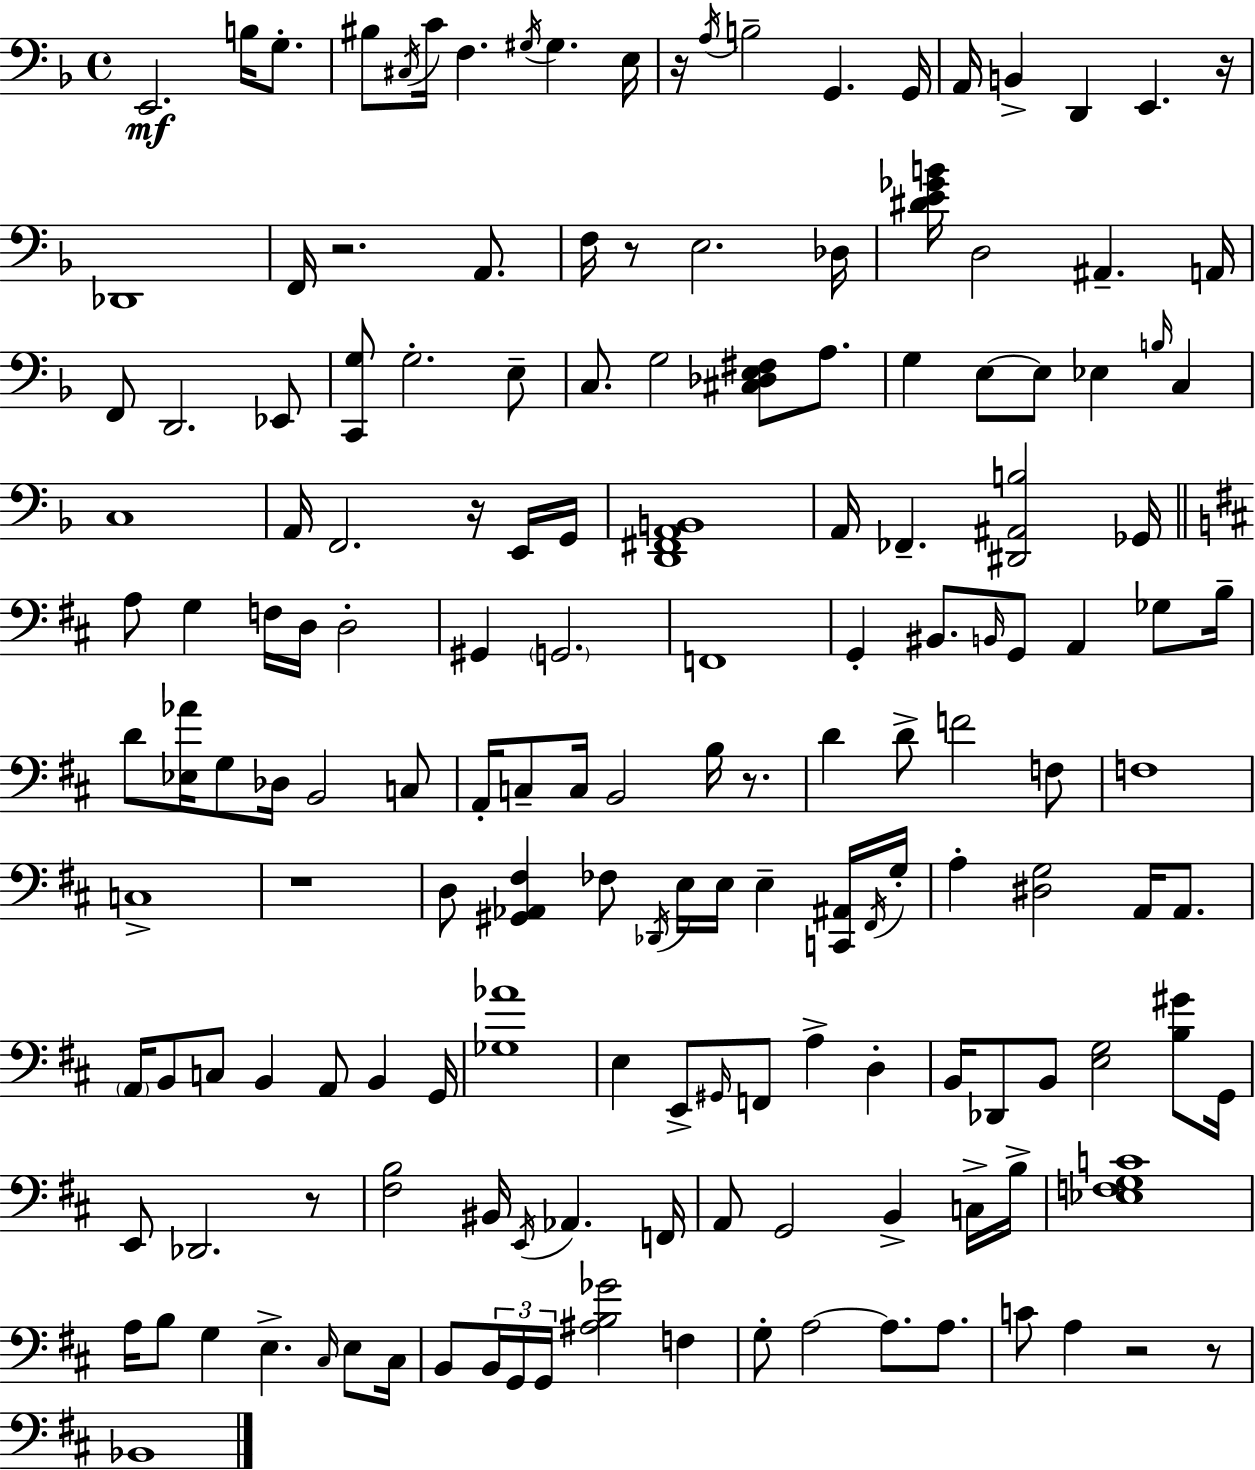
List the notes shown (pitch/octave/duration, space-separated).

E2/h. B3/s G3/e. B#3/e {C#3/s} C4/s F3/q. {G#3/s} G#3/q. E3/s R/s {A3/s} B3/h G2/q. G2/s A2/s B2/q D2/q E2/q. R/s Db2/w F2/s R/h. A2/e. F3/s R/e E3/h. Db3/s [D#4,E4,Gb4,B4]/s D3/h A#2/q. A2/s F2/e D2/h. Eb2/e [C2,G3]/e G3/h. E3/e C3/e. G3/h [C#3,Db3,E3,F#3]/e A3/e. G3/q E3/e E3/e Eb3/q {B3/s} C3/q C3/w A2/s F2/h. R/s E2/s G2/s [D2,F#2,A2,B2]/w A2/s Fb2/q. [D#2,A#2,B3]/h Gb2/s A3/e G3/q F3/s D3/s D3/h G#2/q G2/h. F2/w G2/q B#2/e. {B2/s} G2/e A2/q Gb3/e B3/s D4/e [Eb3,Ab4]/s G3/e Db3/s B2/h C3/e A2/s C3/e C3/s B2/h B3/s R/e. D4/q D4/e F4/h F3/e F3/w C3/w R/w D3/e [G#2,Ab2,F#3]/q Fb3/e {Db2/s} E3/s E3/s E3/q [C2,A#2]/s {F#2/s} G3/s A3/q [D#3,G3]/h A2/s A2/e. A2/s B2/e C3/e B2/q A2/e B2/q G2/s [Gb3,Ab4]/w E3/q E2/e {G#2/s} F2/e A3/q D3/q B2/s Db2/e B2/e [E3,G3]/h [B3,G#4]/e G2/s E2/e Db2/h. R/e [F#3,B3]/h B#2/s {E2/s} Ab2/q. F2/s A2/e G2/h B2/q C3/s B3/s [Eb3,F3,G3,C4]/w A3/s B3/e G3/q E3/q. {C#3/s} E3/e C#3/s B2/e 3(B2/s G2/s G2/s) [A#3,B3,Gb4]/h F3/q G3/e A3/h A3/e. A3/e. C4/e A3/q R/h R/e Bb2/w